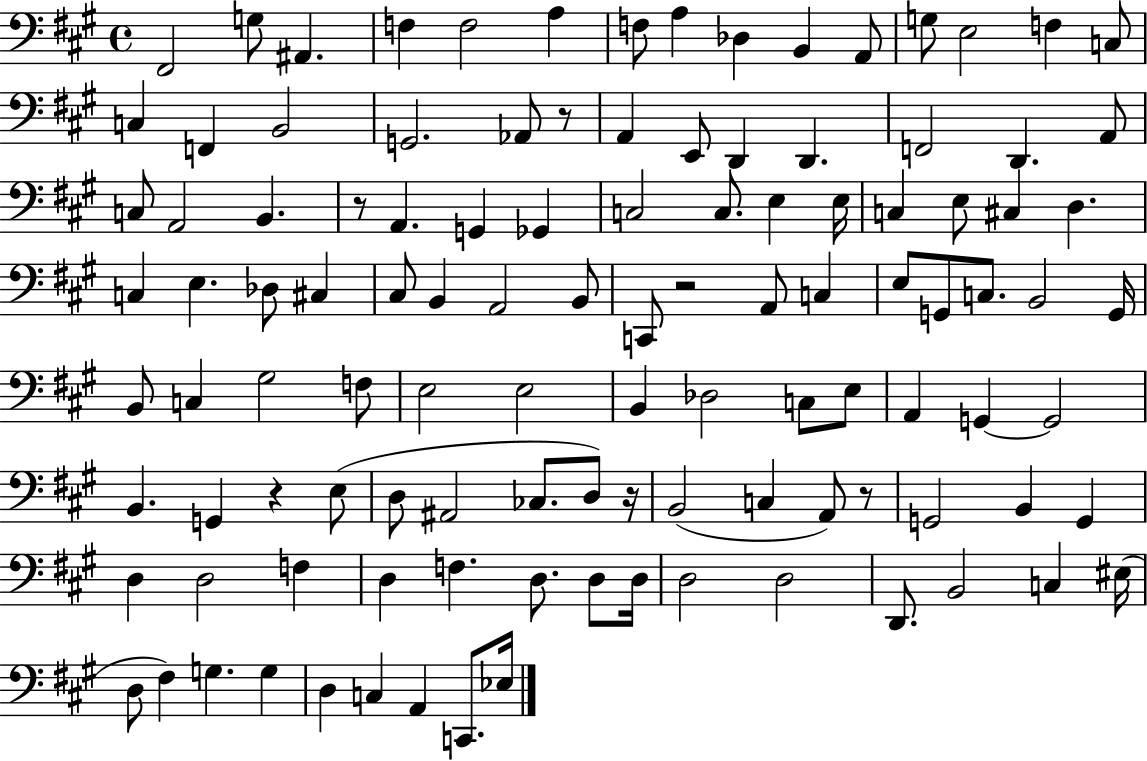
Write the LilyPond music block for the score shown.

{
  \clef bass
  \time 4/4
  \defaultTimeSignature
  \key a \major
  fis,2 g8 ais,4. | f4 f2 a4 | f8 a4 des4 b,4 a,8 | g8 e2 f4 c8 | \break c4 f,4 b,2 | g,2. aes,8 r8 | a,4 e,8 d,4 d,4. | f,2 d,4. a,8 | \break c8 a,2 b,4. | r8 a,4. g,4 ges,4 | c2 c8. e4 e16 | c4 e8 cis4 d4. | \break c4 e4. des8 cis4 | cis8 b,4 a,2 b,8 | c,8 r2 a,8 c4 | e8 g,8 c8. b,2 g,16 | \break b,8 c4 gis2 f8 | e2 e2 | b,4 des2 c8 e8 | a,4 g,4~ g,2 | \break b,4. g,4 r4 e8( | d8 ais,2 ces8. d8) r16 | b,2( c4 a,8) r8 | g,2 b,4 g,4 | \break d4 d2 f4 | d4 f4. d8. d8 d16 | d2 d2 | d,8. b,2 c4 eis16( | \break d8 fis4) g4. g4 | d4 c4 a,4 c,8. ees16 | \bar "|."
}